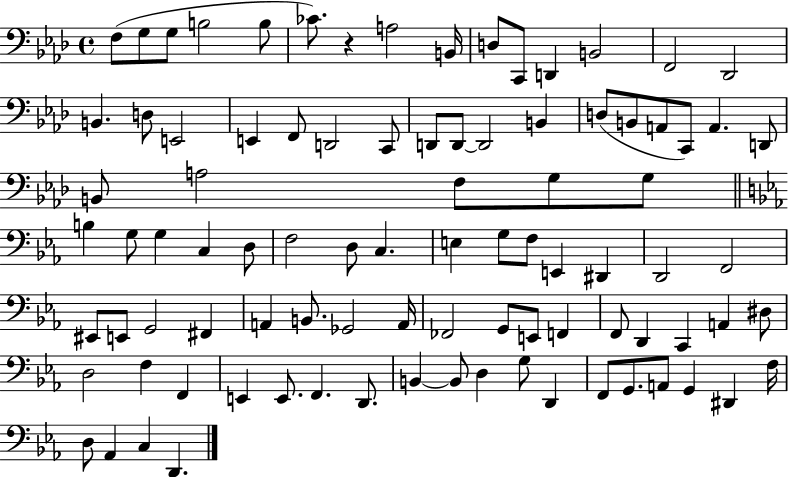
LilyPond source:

{
  \clef bass
  \time 4/4
  \defaultTimeSignature
  \key aes \major
  f8( g8 g8 b2 b8 | ces'8.) r4 a2 b,16 | d8 c,8 d,4 b,2 | f,2 des,2 | \break b,4. d8 e,2 | e,4 f,8 d,2 c,8 | d,8 d,8~ d,2 b,4 | d8( b,8 a,8 c,8) a,4. d,8 | \break b,8 a2 f8 g8 g8 | \bar "||" \break \key ees \major b4 g8 g4 c4 d8 | f2 d8 c4. | e4 g8 f8 e,4 dis,4 | d,2 f,2 | \break eis,8 e,8 g,2 fis,4 | a,4 b,8. ges,2 a,16 | fes,2 g,8 e,8 f,4 | f,8 d,4 c,4 a,4 dis8 | \break d2 f4 f,4 | e,4 e,8. f,4. d,8. | b,4~ b,8 d4 g8 d,4 | f,8 g,8. a,8 g,4 dis,4 f16 | \break d8 aes,4 c4 d,4. | \bar "|."
}